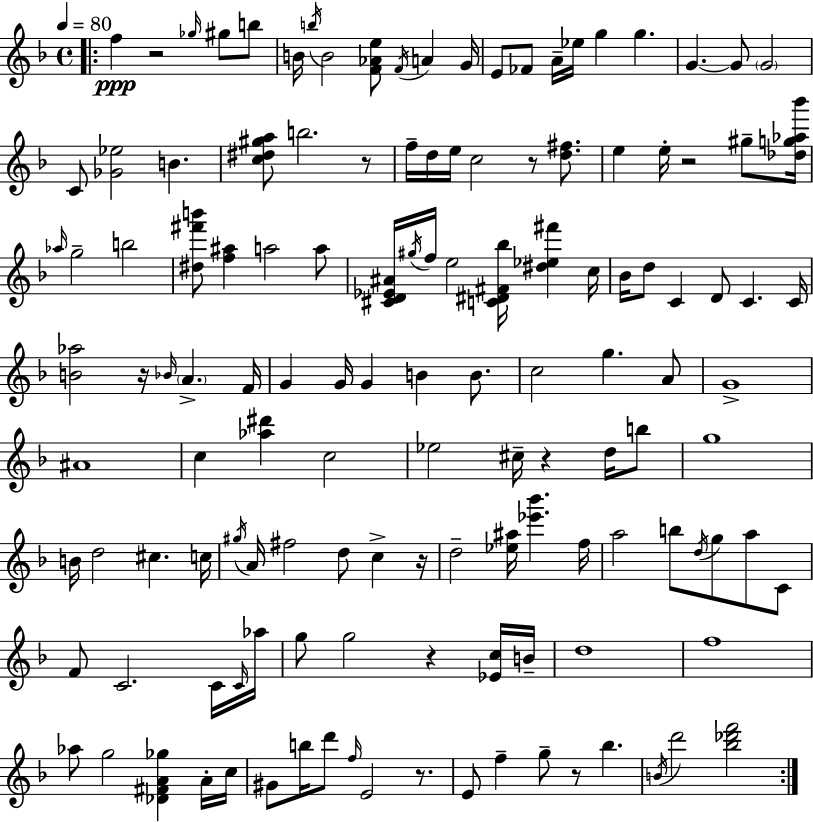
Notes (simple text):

F5/q R/h {Gb5/s} G#5/e B5/e B4/s {B5/s} B4/h [F4,Ab4,E5]/e {F4/s} A4/q G4/s E4/e Fb4/e A4/s Eb5/s G5/q G5/q. G4/q. G4/e G4/h C4/e [Gb4,Eb5]/h B4/q. [C5,D#5,G#5,A5]/e B5/h. R/e F5/s D5/s E5/s C5/h R/e [D5,F#5]/e. E5/q E5/s R/h G#5/e [Db5,G5,Ab5,Bb6]/s {Ab5/s} G5/h B5/h [D#5,F#6,B6]/e [F5,A#5]/q A5/h A5/e [C#4,D4,Eb4,A#4]/s {G#5/s} F5/s E5/h [C4,D#4,F#4,Bb5]/s [D#5,Eb5,F#6]/q C5/s Bb4/s D5/e C4/q D4/e C4/q. C4/s [B4,Ab5]/h R/s {Bb4/s} A4/q. F4/s G4/q G4/s G4/q B4/q B4/e. C5/h G5/q. A4/e G4/w A#4/w C5/q [Ab5,D#6]/q C5/h Eb5/h C#5/s R/q D5/s B5/e G5/w B4/s D5/h C#5/q. C5/s {G#5/s} A4/s F#5/h D5/e C5/q R/s D5/h [Eb5,A#5]/s [Eb6,Bb6]/q. F5/s A5/h B5/e {D5/s} G5/e A5/e C4/e F4/e C4/h. C4/s {C4/s} Ab5/s G5/e G5/h R/q [Eb4,C5]/s B4/s D5/w F5/w Ab5/e G5/h [Db4,F#4,A4,Gb5]/q A4/s C5/s G#4/e B5/s D6/e {F5/s} E4/h R/e. E4/e F5/q G5/e R/e Bb5/q. {B4/s} D6/h [Bb5,Db6,F6]/h